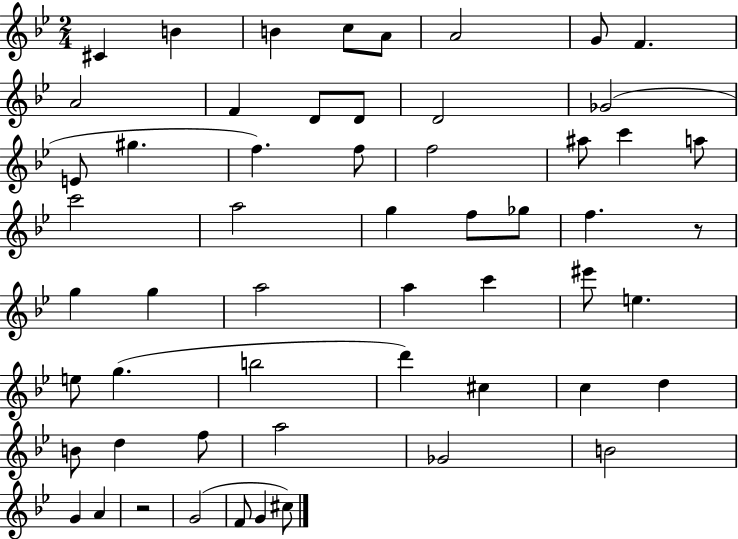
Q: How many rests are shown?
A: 2